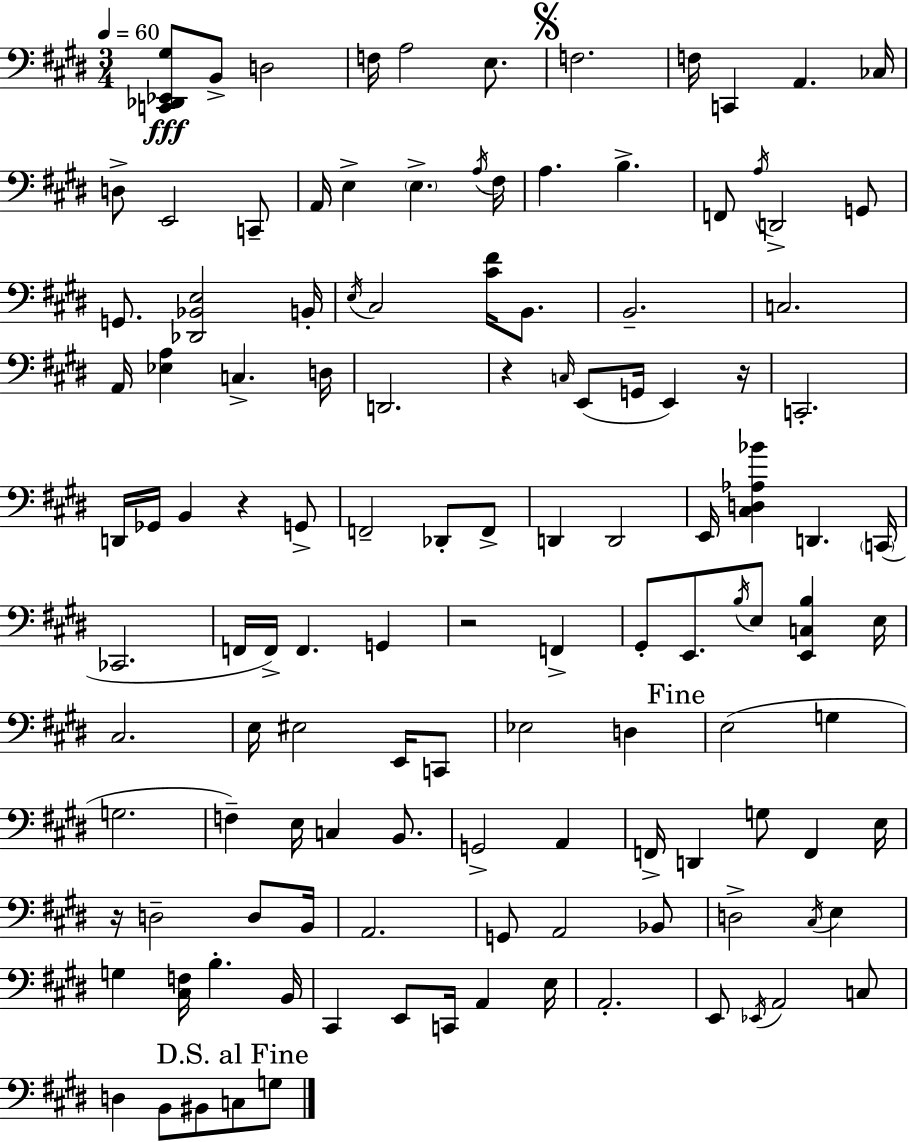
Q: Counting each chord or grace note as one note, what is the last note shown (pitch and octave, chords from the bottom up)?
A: G3